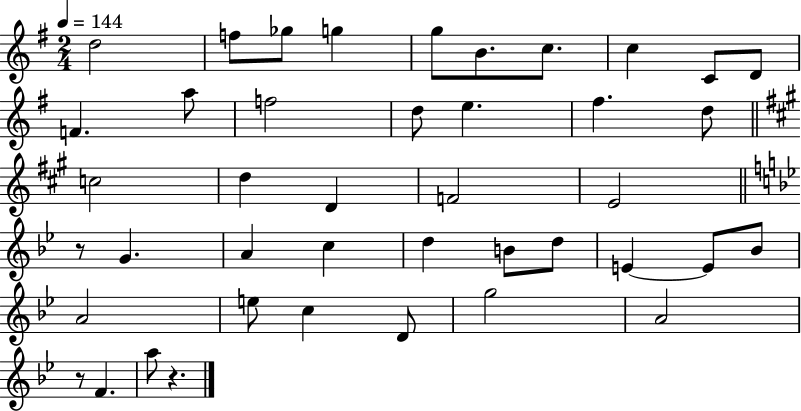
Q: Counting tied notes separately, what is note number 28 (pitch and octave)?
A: D5